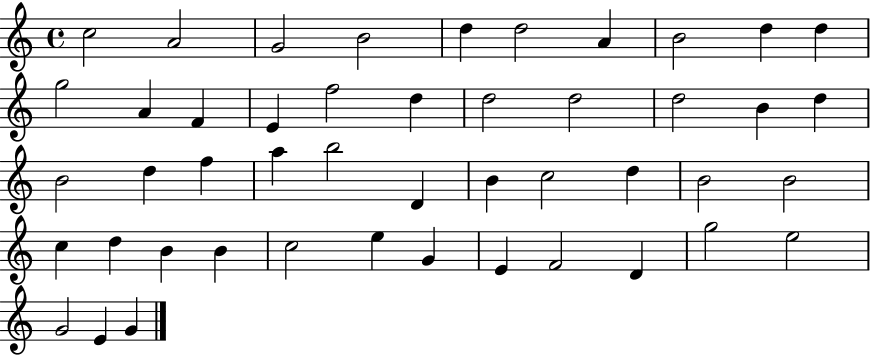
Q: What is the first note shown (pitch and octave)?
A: C5